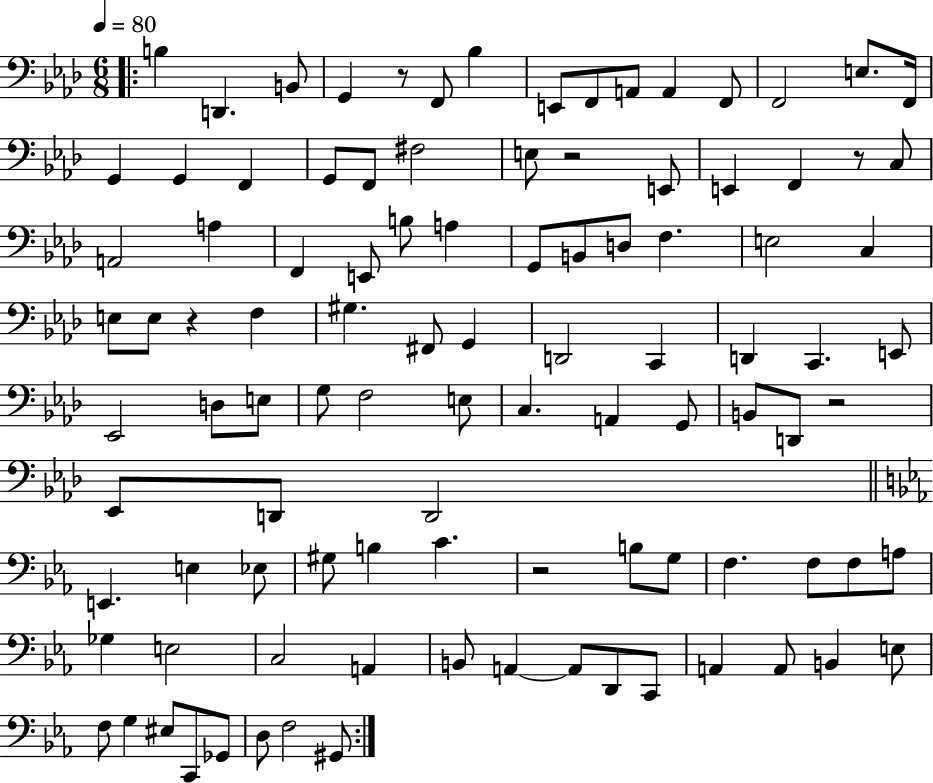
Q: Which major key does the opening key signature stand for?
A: Ab major